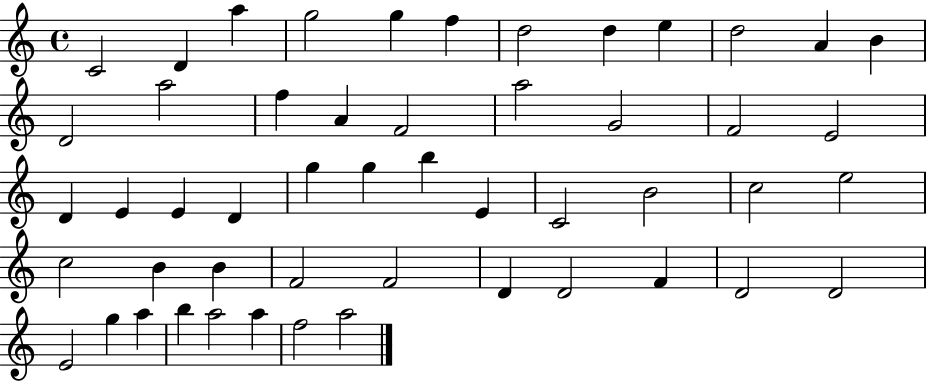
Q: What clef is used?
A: treble